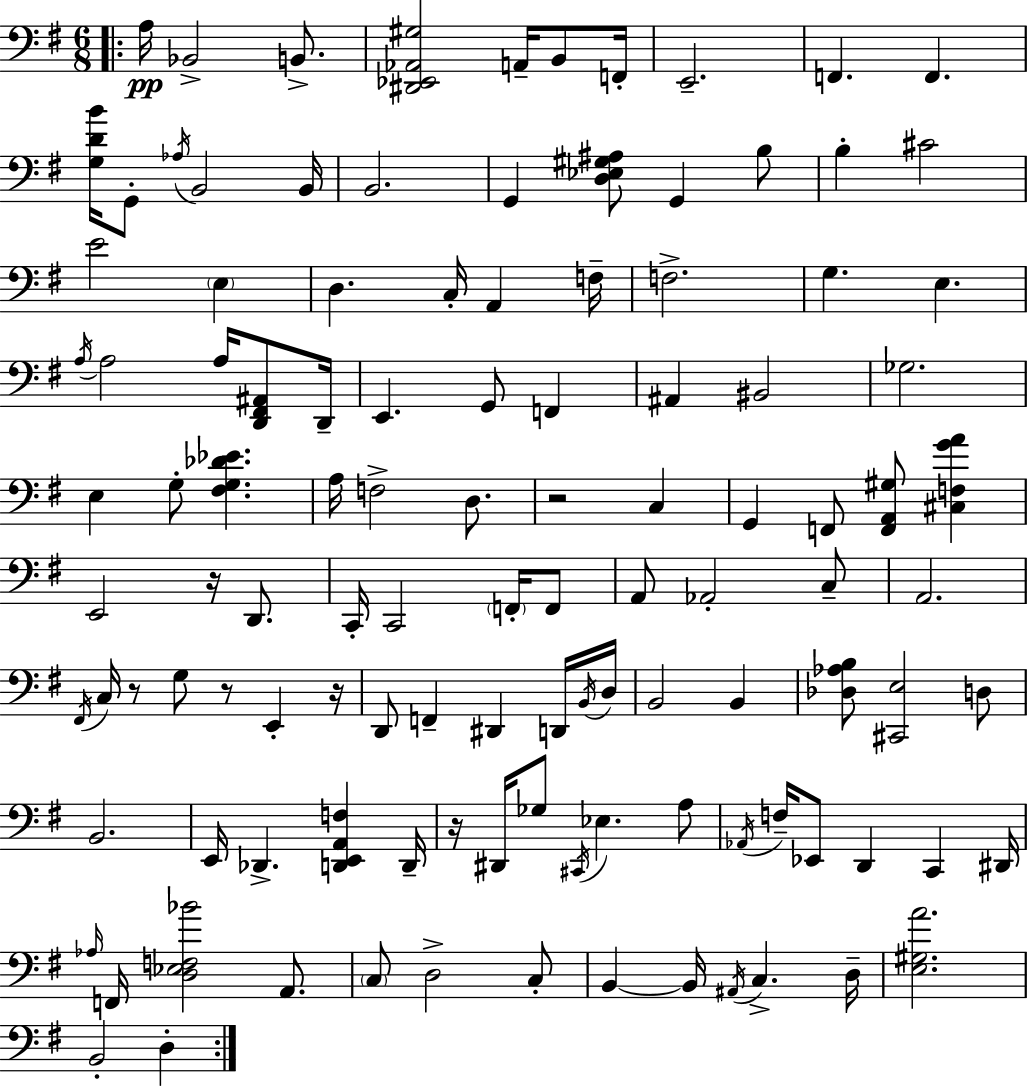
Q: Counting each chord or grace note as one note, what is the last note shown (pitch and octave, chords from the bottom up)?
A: D3